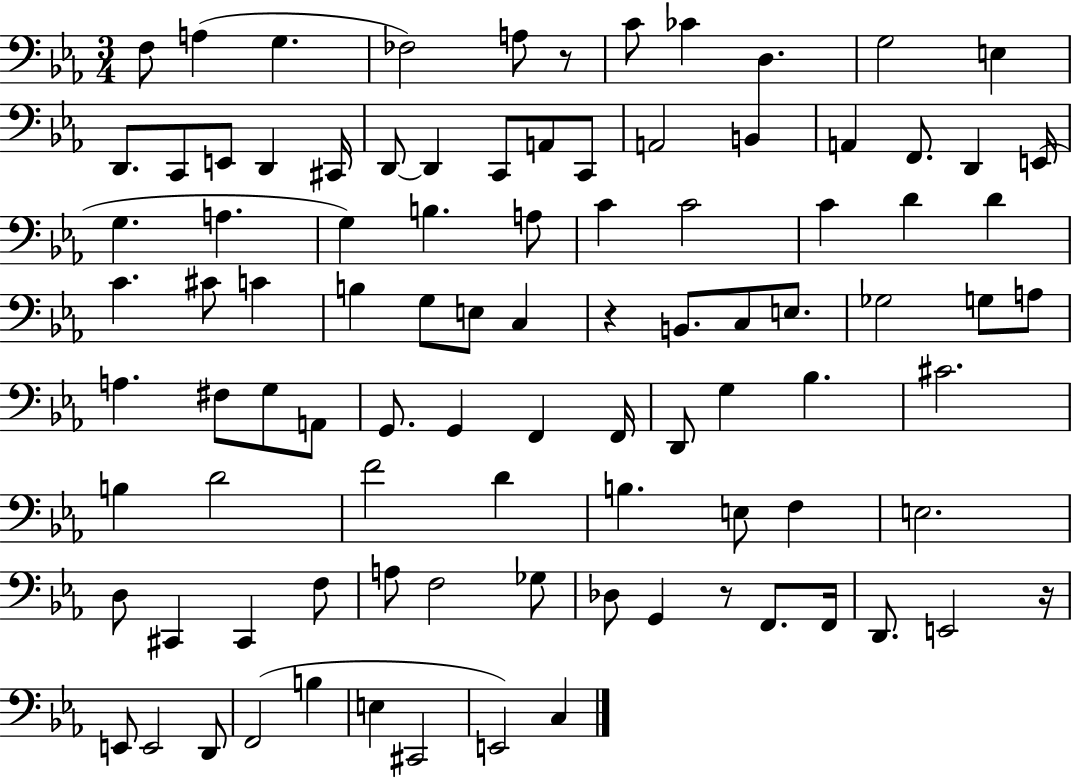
F3/e A3/q G3/q. Fb3/h A3/e R/e C4/e Cb4/q D3/q. G3/h E3/q D2/e. C2/e E2/e D2/q C#2/s D2/e D2/q C2/e A2/e C2/e A2/h B2/q A2/q F2/e. D2/q E2/s G3/q. A3/q. G3/q B3/q. A3/e C4/q C4/h C4/q D4/q D4/q C4/q. C#4/e C4/q B3/q G3/e E3/e C3/q R/q B2/e. C3/e E3/e. Gb3/h G3/e A3/e A3/q. F#3/e G3/e A2/e G2/e. G2/q F2/q F2/s D2/e G3/q Bb3/q. C#4/h. B3/q D4/h F4/h D4/q B3/q. E3/e F3/q E3/h. D3/e C#2/q C#2/q F3/e A3/e F3/h Gb3/e Db3/e G2/q R/e F2/e. F2/s D2/e. E2/h R/s E2/e E2/h D2/e F2/h B3/q E3/q C#2/h E2/h C3/q